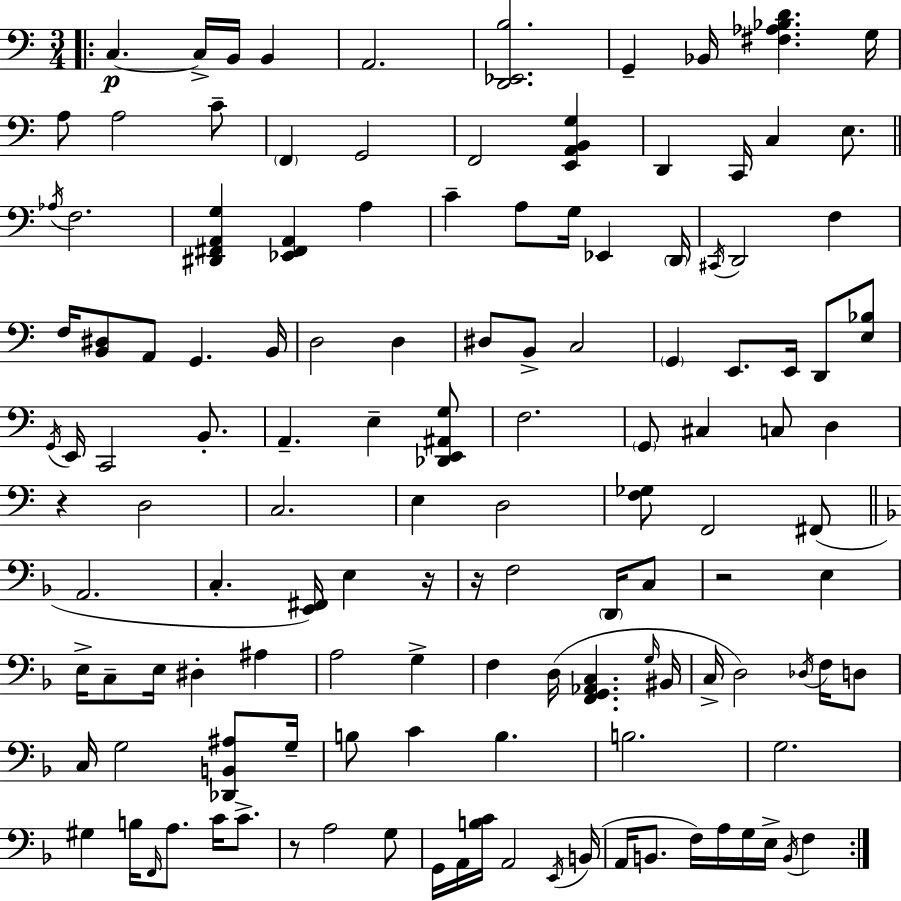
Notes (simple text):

C3/q. C3/s B2/s B2/q A2/h. [D2,Eb2,B3]/h. G2/q Bb2/s [F#3,Ab3,Bb3,D4]/q. G3/s A3/e A3/h C4/e F2/q G2/h F2/h [E2,A2,B2,G3]/q D2/q C2/s C3/q E3/e. {Ab3/s} F3/h. [D#2,F#2,A2,G3]/q [Eb2,F#2,A2]/q A3/q C4/q A3/e G3/s Eb2/q D2/s {C#2/s} D2/h F3/q F3/s [B2,D#3]/e A2/e G2/q. B2/s D3/h D3/q D#3/e B2/e C3/h G2/q E2/e. E2/s D2/e [E3,Bb3]/e {G2/s} E2/s C2/h B2/e. A2/q. E3/q [Db2,E2,A#2,G3]/e F3/h. G2/e C#3/q C3/e D3/q R/q D3/h C3/h. E3/q D3/h [F3,Gb3]/e F2/h F#2/e A2/h. C3/q. [E2,F#2]/s E3/q R/s R/s F3/h D2/s C3/e R/h E3/q E3/s C3/e E3/s D#3/q A#3/q A3/h G3/q F3/q D3/s [F2,G2,Ab2,C3]/q. {G3/s} B#2/s C3/s D3/h {Db3/s} F3/s D3/e C3/s G3/h [Db2,B2,A#3]/e G3/s B3/e C4/q B3/q. B3/h. G3/h. G#3/q B3/s {F2/s} A3/e. C4/s C4/e. R/e A3/h G3/e G2/s A2/s [B3,C4]/s A2/h {E2/s} B2/s A2/s B2/e. F3/s A3/s G3/s E3/s {B2/s} F3/q